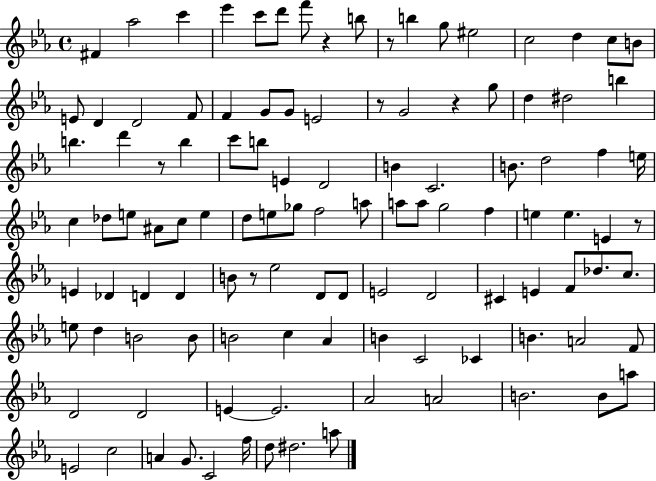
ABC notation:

X:1
T:
M:C
L:1/8
K:Eb
^F2 a4 c'2 | e'2 c' d' f' z2 =b | z =b2 g ^e4 | c4 d2 c =B |
=E D2 D4 F | F2 G G =E4 | z G4 z2 g | d2 ^d4 =b2 |
=b3 d'2 z =b2 | c' =b =E2 D4 | =B2 C6 | =B3/2 d4 f2 =e/2 |
c2 _d =e ^A c =e2 | d =e _g f4 =a | =a =a g4 f2 | =e2 =e3 =E2 z |
=E2 _D2 =D2 =D2 | =B z e4 D D | =E4 D4 | ^C2 =E2 F _d3/2 =c3/2 |
=e d2 =B4 =B | =B4 c2 A2 | =B2 C4 _C2 | =B3 =A4 F |
D4 D4 | =E2- =E6 | A4 =A4 | =B6 =B =a |
=E4 c4 | =A2 G3/2 C4 f/2 | d ^d6 =a |]